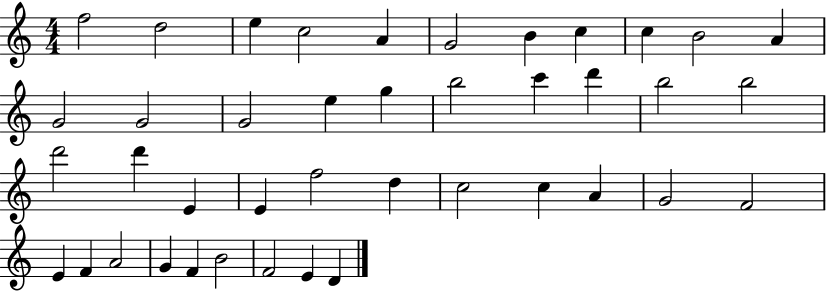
{
  \clef treble
  \numericTimeSignature
  \time 4/4
  \key c \major
  f''2 d''2 | e''4 c''2 a'4 | g'2 b'4 c''4 | c''4 b'2 a'4 | \break g'2 g'2 | g'2 e''4 g''4 | b''2 c'''4 d'''4 | b''2 b''2 | \break d'''2 d'''4 e'4 | e'4 f''2 d''4 | c''2 c''4 a'4 | g'2 f'2 | \break e'4 f'4 a'2 | g'4 f'4 b'2 | f'2 e'4 d'4 | \bar "|."
}